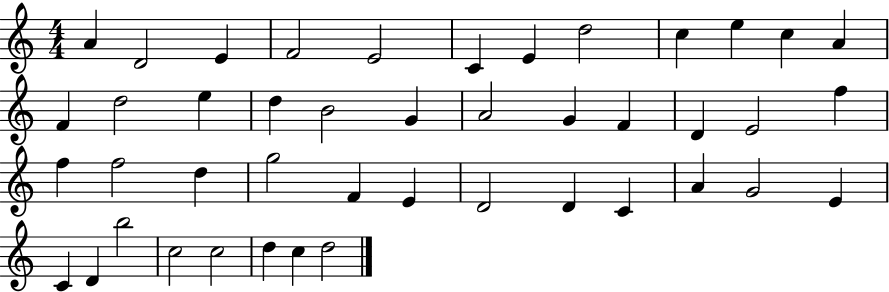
{
  \clef treble
  \numericTimeSignature
  \time 4/4
  \key c \major
  a'4 d'2 e'4 | f'2 e'2 | c'4 e'4 d''2 | c''4 e''4 c''4 a'4 | \break f'4 d''2 e''4 | d''4 b'2 g'4 | a'2 g'4 f'4 | d'4 e'2 f''4 | \break f''4 f''2 d''4 | g''2 f'4 e'4 | d'2 d'4 c'4 | a'4 g'2 e'4 | \break c'4 d'4 b''2 | c''2 c''2 | d''4 c''4 d''2 | \bar "|."
}